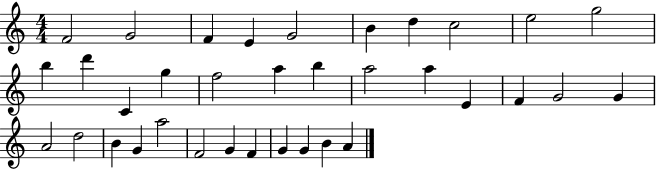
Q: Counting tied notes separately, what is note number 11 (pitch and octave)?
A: B5